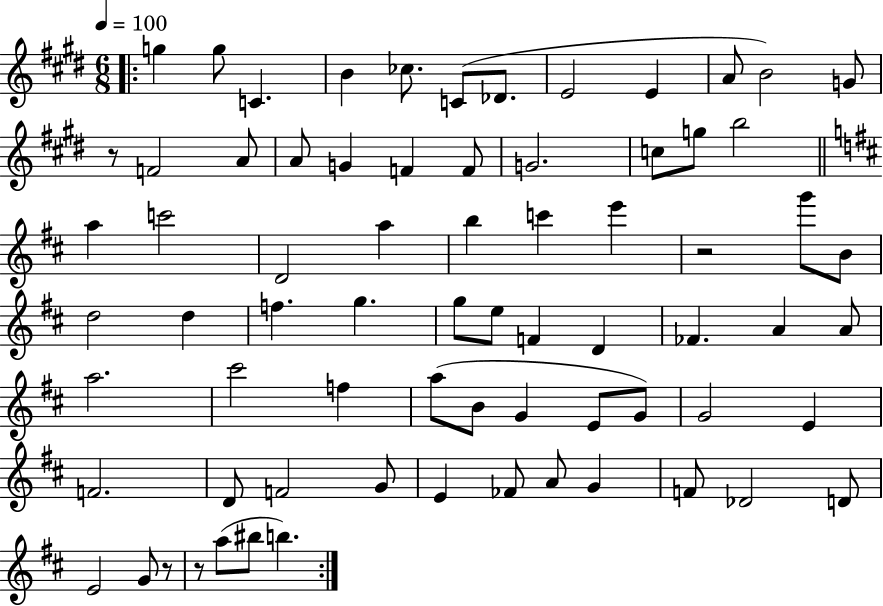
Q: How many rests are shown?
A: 4